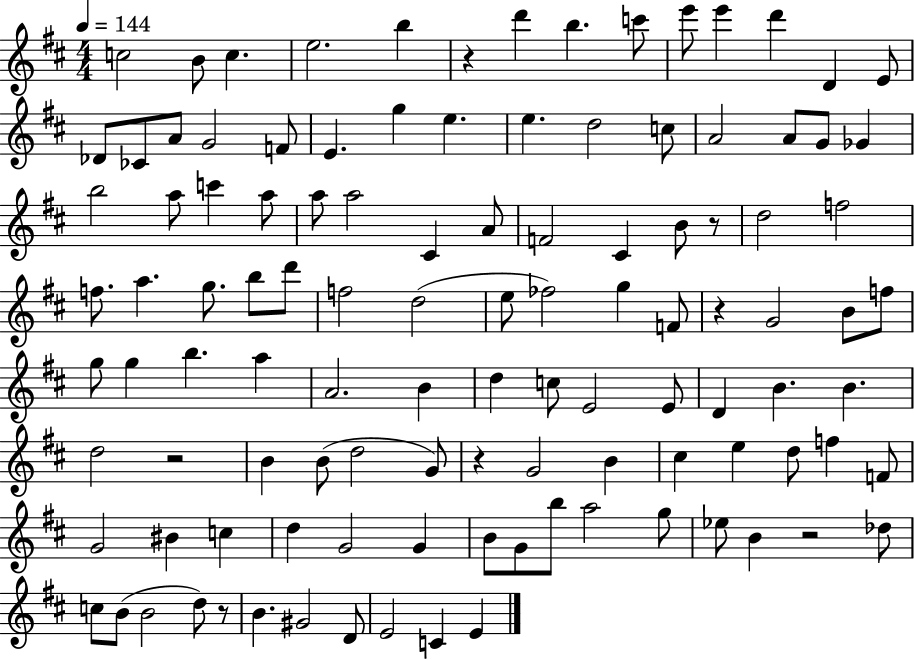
{
  \clef treble
  \numericTimeSignature
  \time 4/4
  \key d \major
  \tempo 4 = 144
  c''2 b'8 c''4. | e''2. b''4 | r4 d'''4 b''4. c'''8 | e'''8 e'''4 d'''4 d'4 e'8 | \break des'8 ces'8 a'8 g'2 f'8 | e'4. g''4 e''4. | e''4. d''2 c''8 | a'2 a'8 g'8 ges'4 | \break b''2 a''8 c'''4 a''8 | a''8 a''2 cis'4 a'8 | f'2 cis'4 b'8 r8 | d''2 f''2 | \break f''8. a''4. g''8. b''8 d'''8 | f''2 d''2( | e''8 fes''2) g''4 f'8 | r4 g'2 b'8 f''8 | \break g''8 g''4 b''4. a''4 | a'2. b'4 | d''4 c''8 e'2 e'8 | d'4 b'4. b'4. | \break d''2 r2 | b'4 b'8( d''2 g'8) | r4 g'2 b'4 | cis''4 e''4 d''8 f''4 f'8 | \break g'2 bis'4 c''4 | d''4 g'2 g'4 | b'8 g'8 b''8 a''2 g''8 | ees''8 b'4 r2 des''8 | \break c''8 b'8( b'2 d''8) r8 | b'4. gis'2 d'8 | e'2 c'4 e'4 | \bar "|."
}